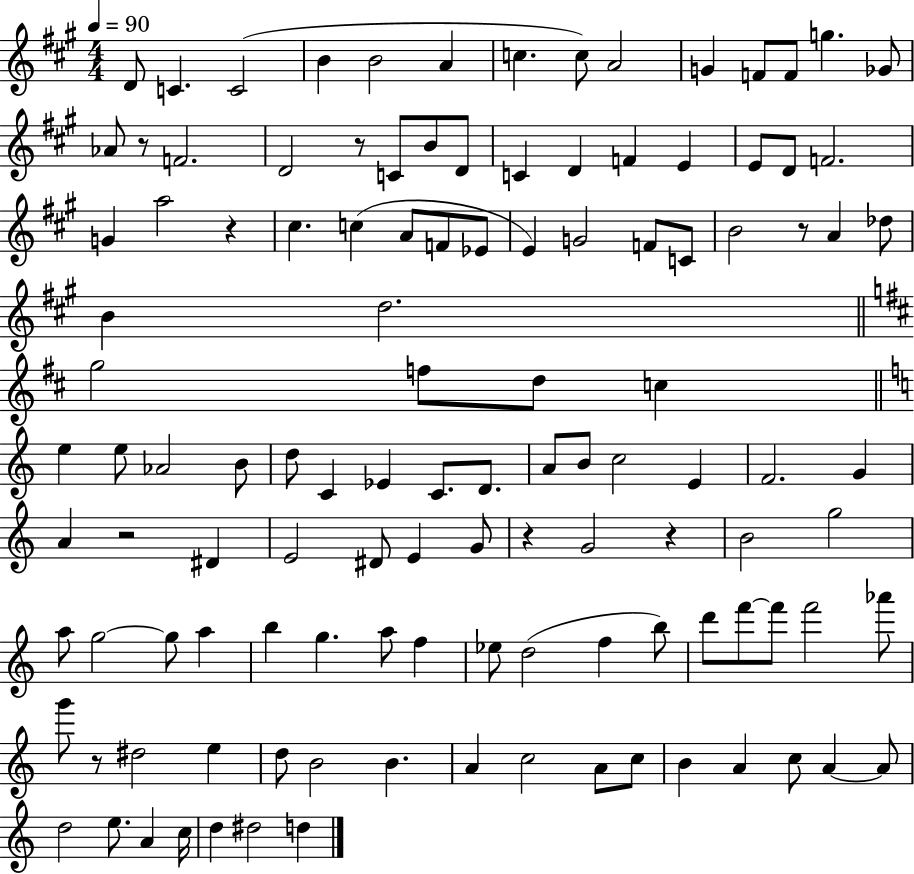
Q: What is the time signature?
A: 4/4